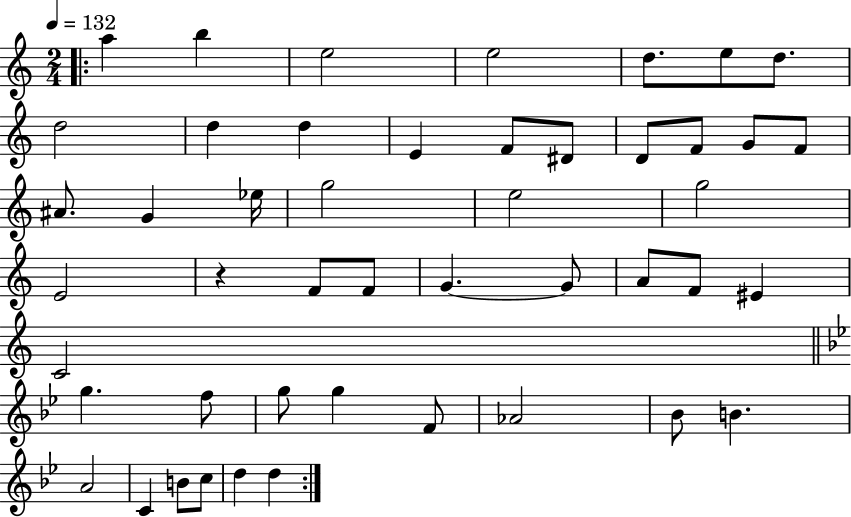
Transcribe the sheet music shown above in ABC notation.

X:1
T:
M:2/4
L:1/8
Q:1/4=132
K:C
|: a2 b2 | e4 | e4 | d3/2 e d3/2 |
d4 | d2 d2 | E2 F ^D | D F G F |
^A3/2 G2 _e/2 | g4 | e4 | g4 |
E4 | z2 F F | G3- G | A F ^E2 |
C4 ||
K:Bb
g3 f | g g2 F | _A4 | B =B3 |
A4 | C2 =B c | d2 d2 :|